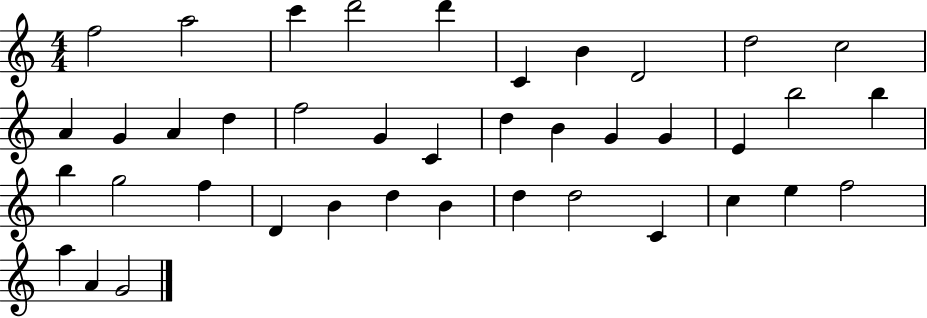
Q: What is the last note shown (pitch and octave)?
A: G4